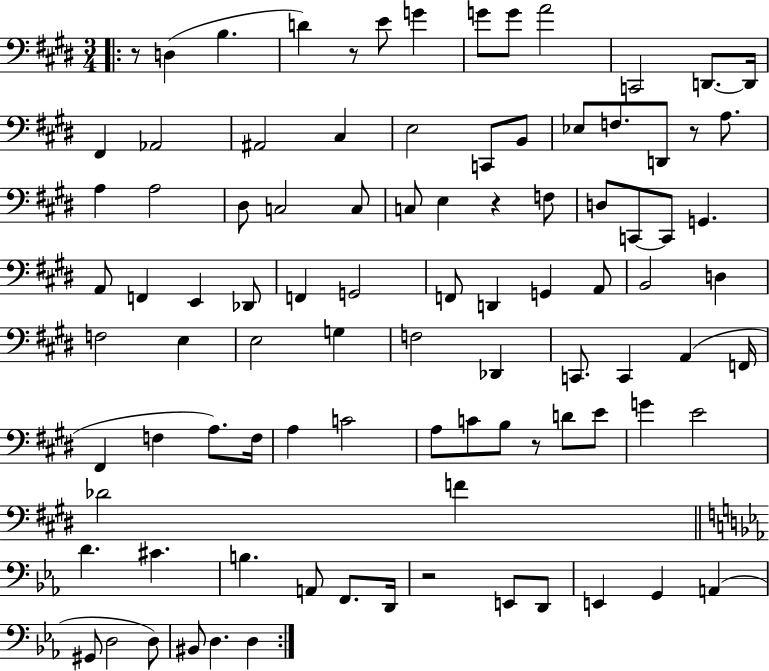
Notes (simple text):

R/e D3/q B3/q. D4/q R/e E4/e G4/q G4/e G4/e A4/h C2/h D2/e. D2/s F#2/q Ab2/h A#2/h C#3/q E3/h C2/e B2/e Eb3/e F3/e. D2/e R/e A3/e. A3/q A3/h D#3/e C3/h C3/e C3/e E3/q R/q F3/e D3/e C2/e C2/e G2/q. A2/e F2/q E2/q Db2/e F2/q G2/h F2/e D2/q G2/q A2/e B2/h D3/q F3/h E3/q E3/h G3/q F3/h Db2/q C2/e. C2/q A2/q F2/s F#2/q F3/q A3/e. F3/s A3/q C4/h A3/e C4/e B3/e R/e D4/e E4/e G4/q E4/h Db4/h F4/q D4/q. C#4/q. B3/q. A2/e F2/e. D2/s R/h E2/e D2/e E2/q G2/q A2/q G#2/e D3/h D3/e B#2/e D3/q. D3/q